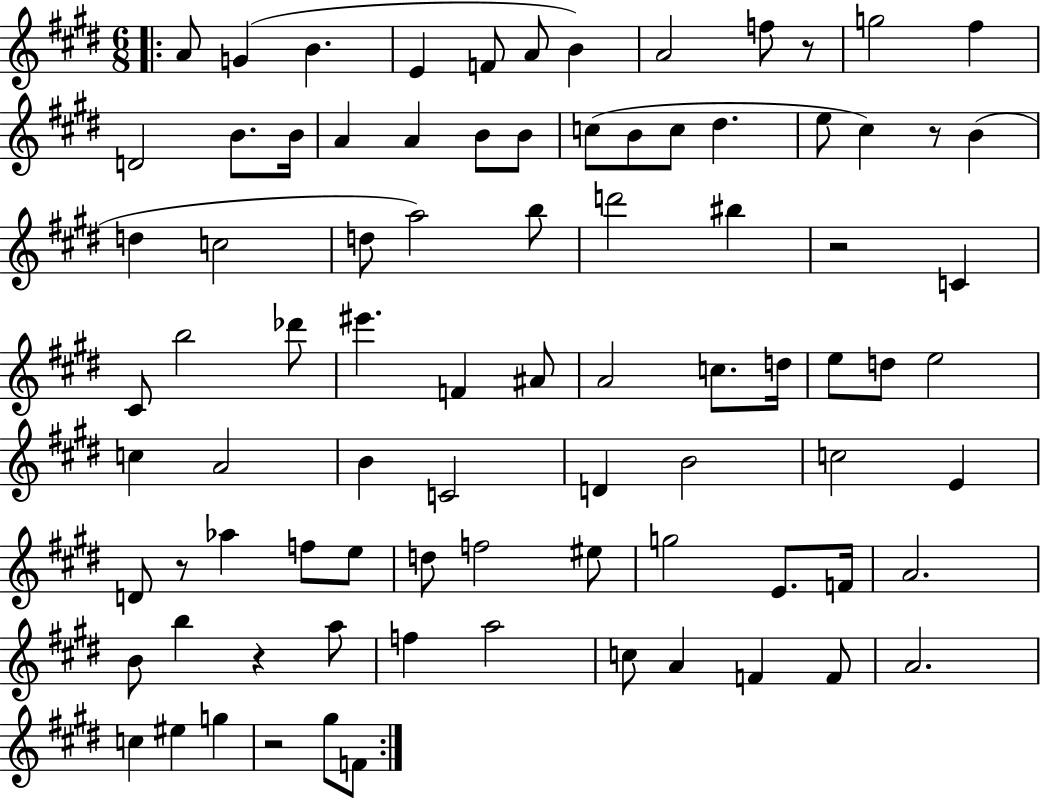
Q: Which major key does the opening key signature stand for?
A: E major